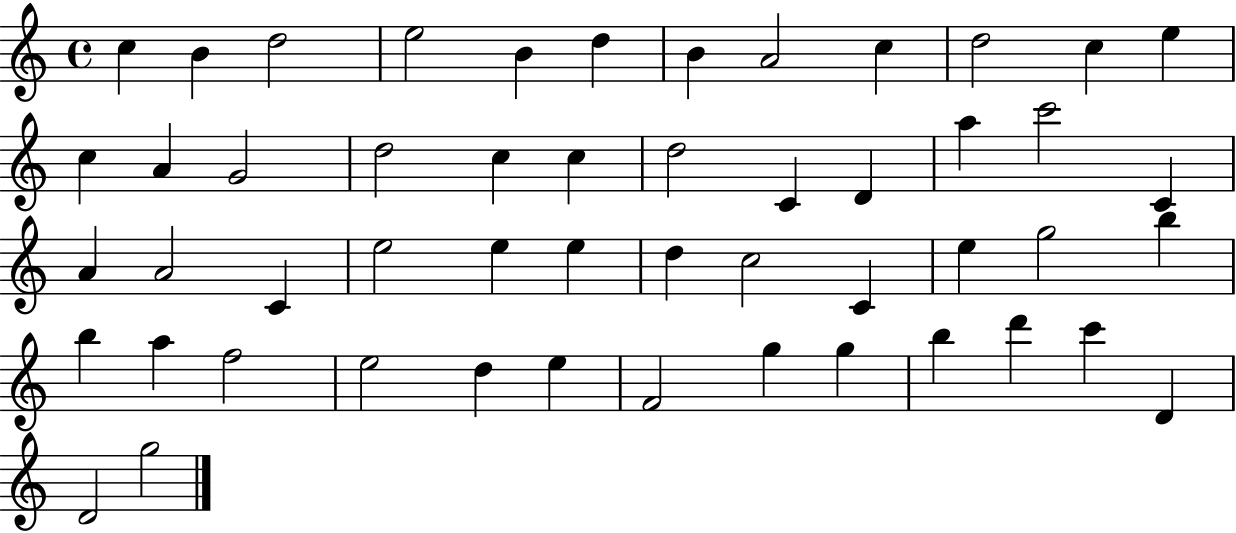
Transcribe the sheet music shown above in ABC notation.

X:1
T:
M:C
L:1/8
K:C
c2 B2 d4 | e4 B2 d2 | B2 A4 c2 | d4 c2 e2 |
c2 A2 G4 | d4 c2 c2 | d4 C2 D2 | a2 c'4 C2 |
A2 A4 C2 | e4 e2 e2 | d2 c4 C2 | e2 g4 b2 |
b2 a2 f4 | e4 d2 e2 | F4 g2 g2 | b2 d'2 c'2 D2 |
D4 g4 |]